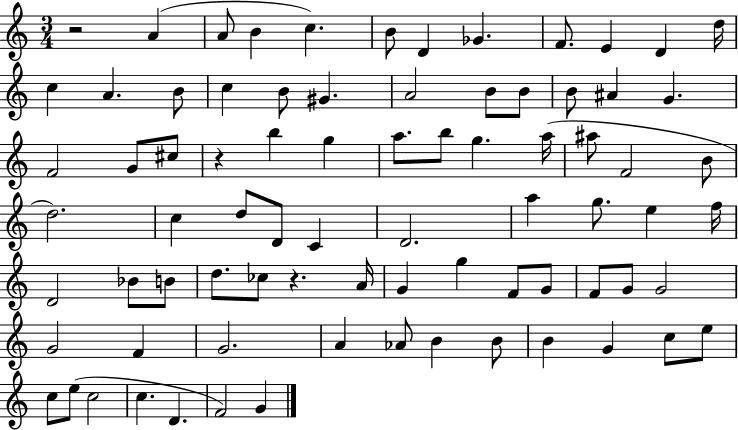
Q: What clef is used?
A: treble